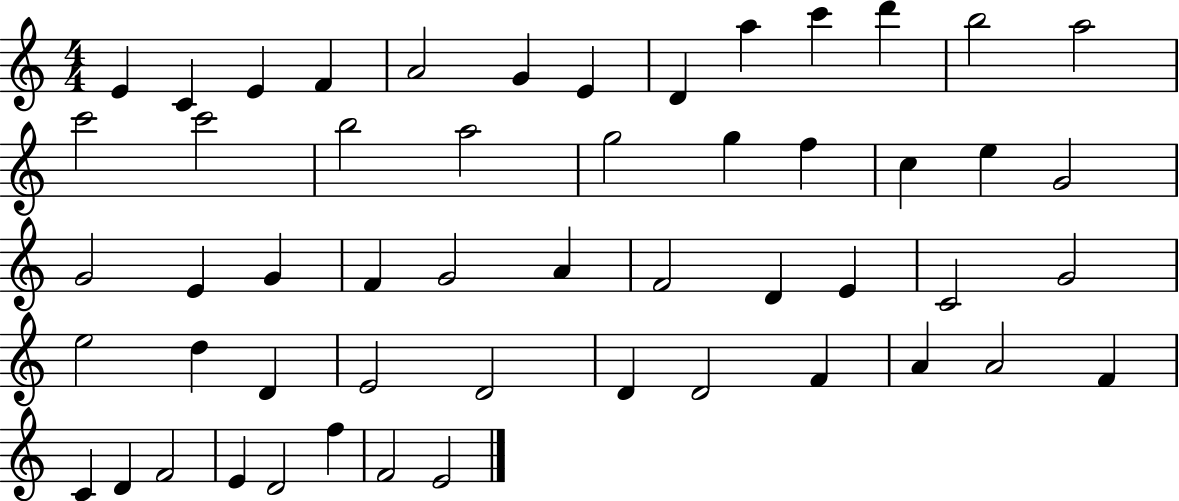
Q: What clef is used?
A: treble